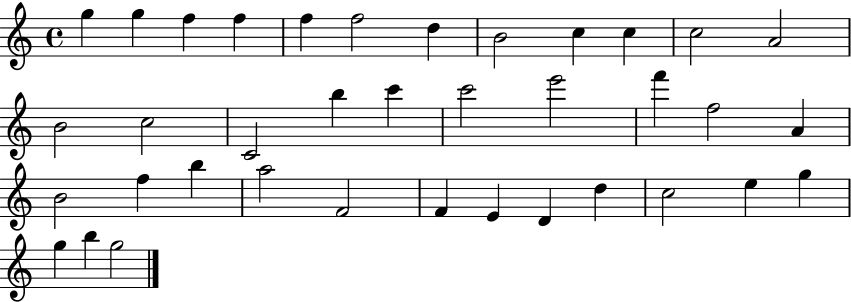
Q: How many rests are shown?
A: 0